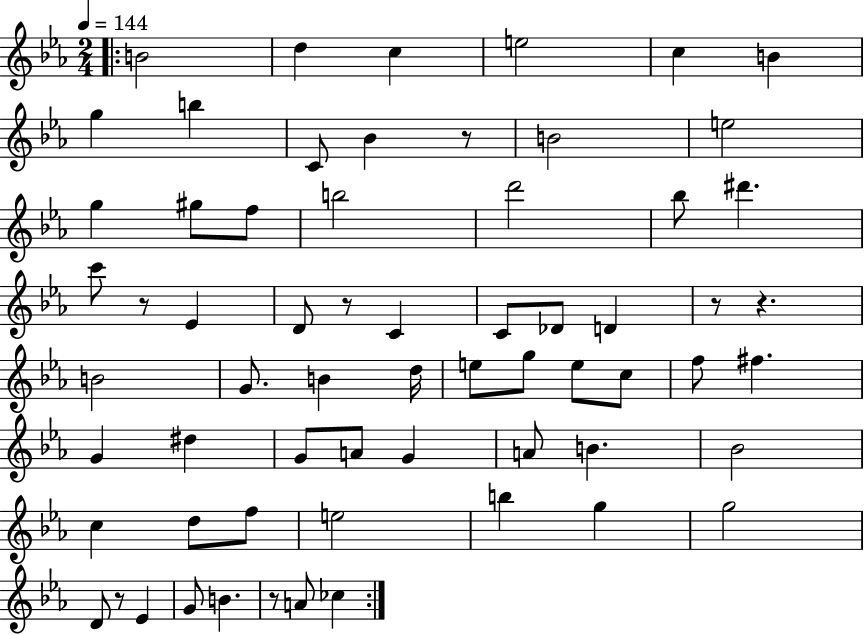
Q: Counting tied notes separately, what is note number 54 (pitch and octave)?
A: G4